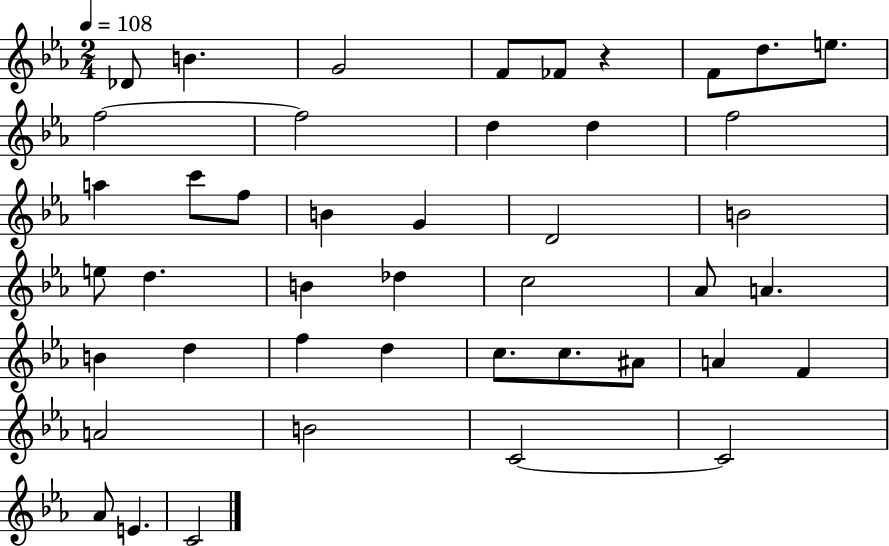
X:1
T:
M:2/4
L:1/8
Q:1/4=108
K:Eb
_D =B3 | G4 | F _F z2 | F d3/2 =e3/2 |
f4- | f4 | d2 d2 | f4 |
=a2 c' f | =B2 G2 | D4 | =B4 |
=e d3 | =B2 _d2 | c4 | A =A3 |
=B2 d2 | f2 d2 | c3/2 c3/2 ^A | =A2 F2 |
=A4 | =B4 | C4- | C4 |
A =E3 | C4 |]